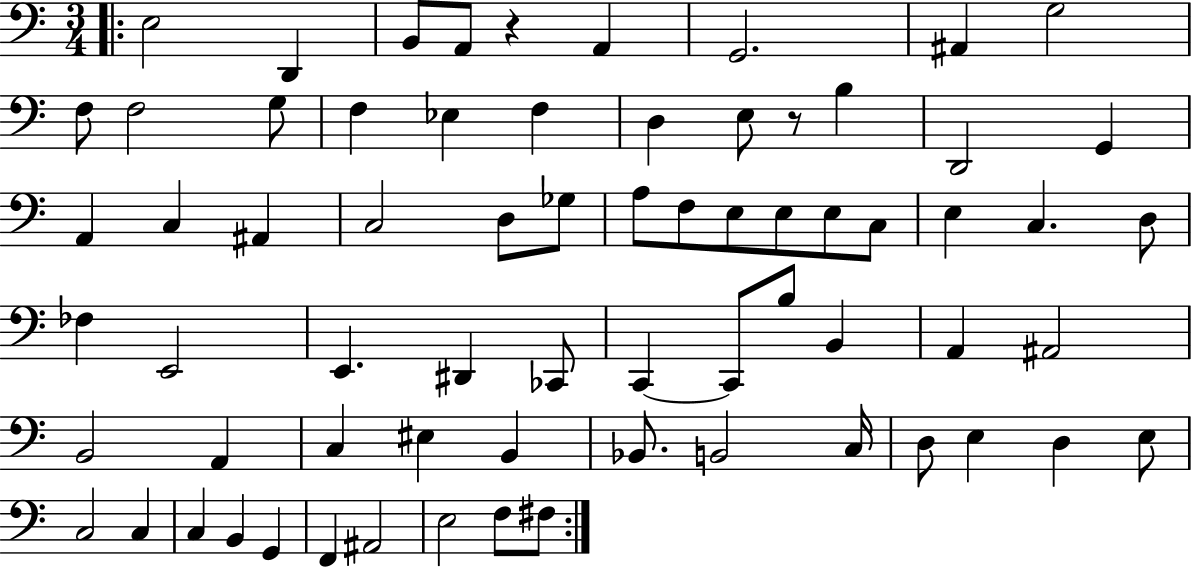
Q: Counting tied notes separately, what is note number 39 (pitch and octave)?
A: Cb2